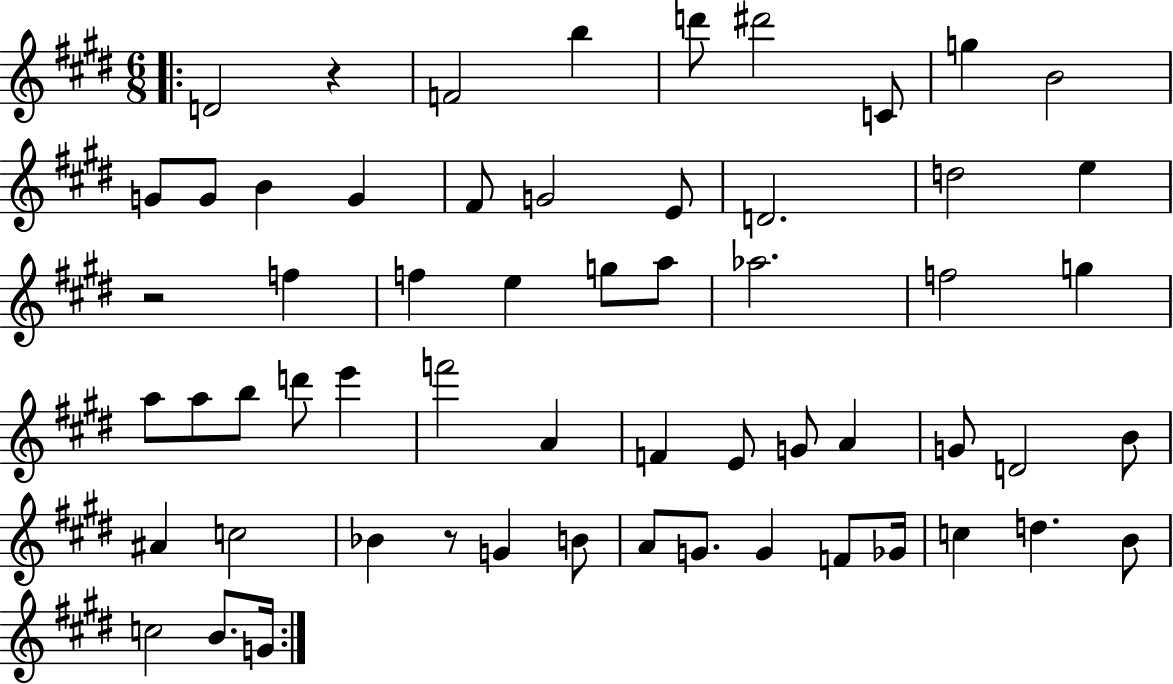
{
  \clef treble
  \numericTimeSignature
  \time 6/8
  \key e \major
  \repeat volta 2 { \bar ".|:" d'2 r4 | f'2 b''4 | d'''8 dis'''2 c'8 | g''4 b'2 | \break g'8 g'8 b'4 g'4 | fis'8 g'2 e'8 | d'2. | d''2 e''4 | \break r2 f''4 | f''4 e''4 g''8 a''8 | aes''2. | f''2 g''4 | \break a''8 a''8 b''8 d'''8 e'''4 | f'''2 a'4 | f'4 e'8 g'8 a'4 | g'8 d'2 b'8 | \break ais'4 c''2 | bes'4 r8 g'4 b'8 | a'8 g'8. g'4 f'8 ges'16 | c''4 d''4. b'8 | \break c''2 b'8. g'16 | }
}